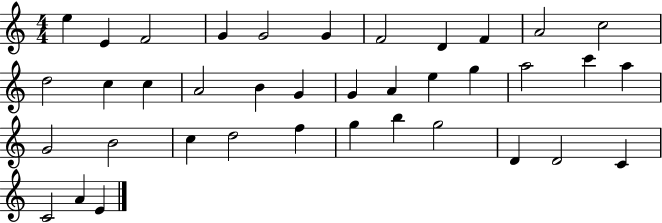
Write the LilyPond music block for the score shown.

{
  \clef treble
  \numericTimeSignature
  \time 4/4
  \key c \major
  e''4 e'4 f'2 | g'4 g'2 g'4 | f'2 d'4 f'4 | a'2 c''2 | \break d''2 c''4 c''4 | a'2 b'4 g'4 | g'4 a'4 e''4 g''4 | a''2 c'''4 a''4 | \break g'2 b'2 | c''4 d''2 f''4 | g''4 b''4 g''2 | d'4 d'2 c'4 | \break c'2 a'4 e'4 | \bar "|."
}